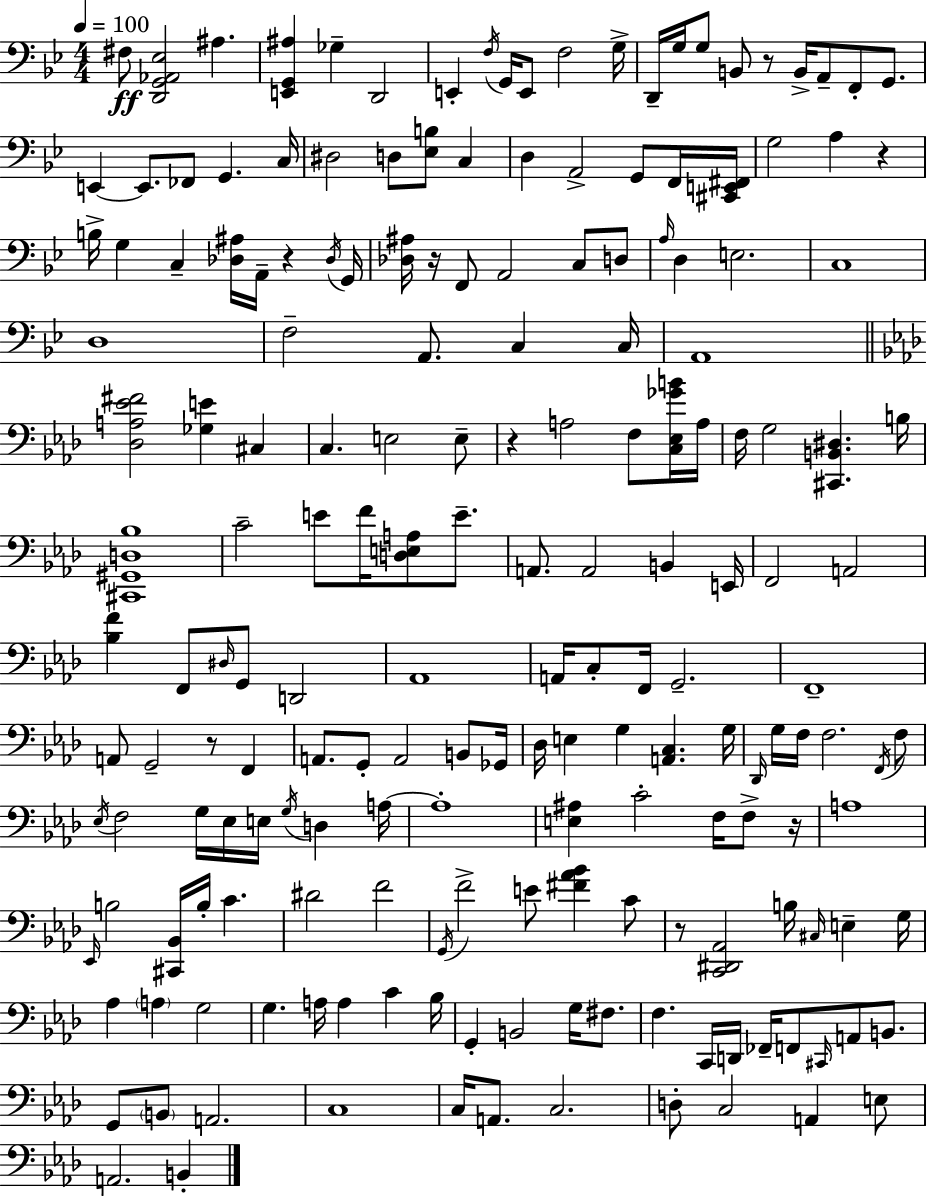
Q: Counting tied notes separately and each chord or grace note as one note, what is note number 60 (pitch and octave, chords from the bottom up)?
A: [Gb3,E4]